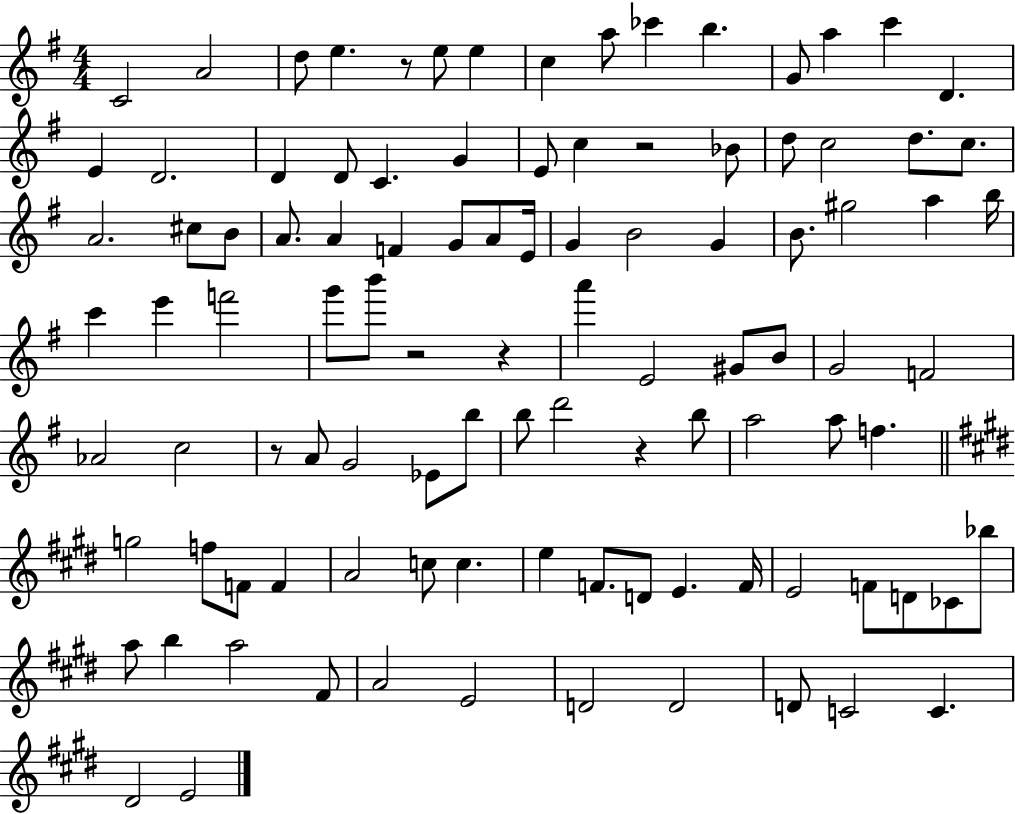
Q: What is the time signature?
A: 4/4